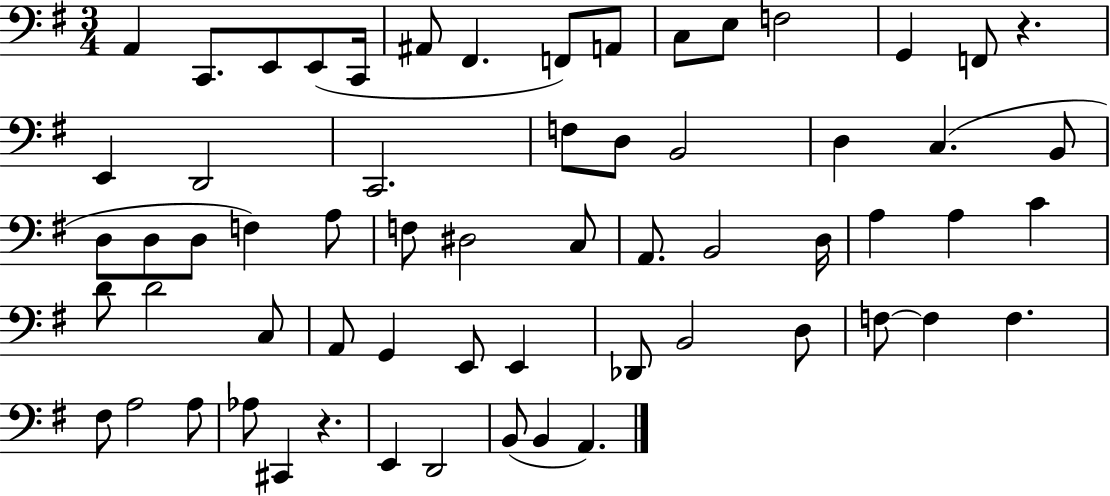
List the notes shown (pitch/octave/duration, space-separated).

A2/q C2/e. E2/e E2/e C2/s A#2/e F#2/q. F2/e A2/e C3/e E3/e F3/h G2/q F2/e R/q. E2/q D2/h C2/h. F3/e D3/e B2/h D3/q C3/q. B2/e D3/e D3/e D3/e F3/q A3/e F3/e D#3/h C3/e A2/e. B2/h D3/s A3/q A3/q C4/q D4/e D4/h C3/e A2/e G2/q E2/e E2/q Db2/e B2/h D3/e F3/e F3/q F3/q. F#3/e A3/h A3/e Ab3/e C#2/q R/q. E2/q D2/h B2/e B2/q A2/q.